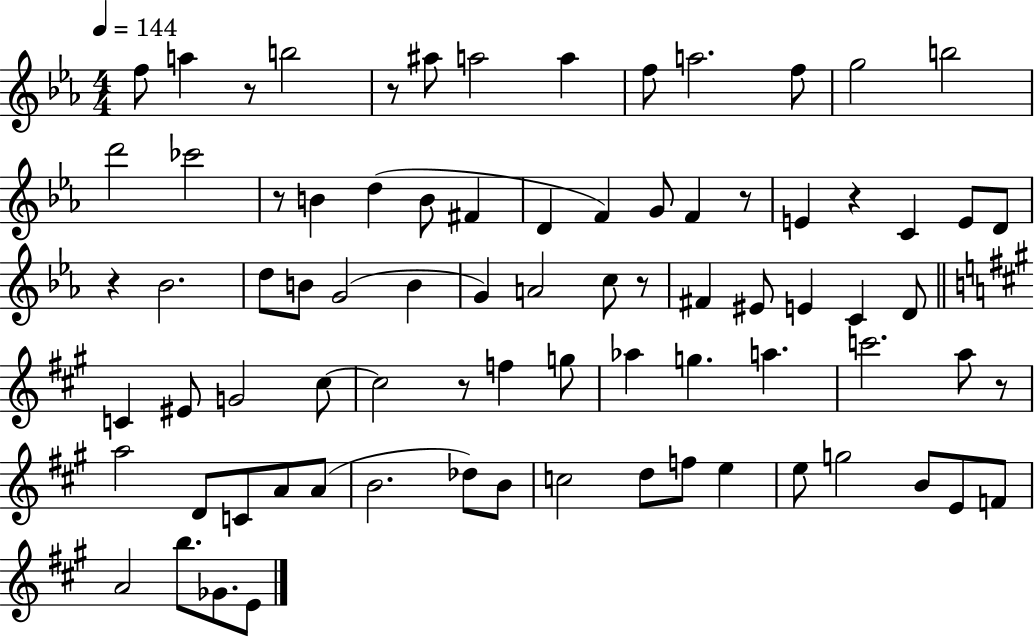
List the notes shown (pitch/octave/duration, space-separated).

F5/e A5/q R/e B5/h R/e A#5/e A5/h A5/q F5/e A5/h. F5/e G5/h B5/h D6/h Cb6/h R/e B4/q D5/q B4/e F#4/q D4/q F4/q G4/e F4/q R/e E4/q R/q C4/q E4/e D4/e R/q Bb4/h. D5/e B4/e G4/h B4/q G4/q A4/h C5/e R/e F#4/q E#4/e E4/q C4/q D4/e C4/q E#4/e G4/h C#5/e C#5/h R/e F5/q G5/e Ab5/q G5/q. A5/q. C6/h. A5/e R/e A5/h D4/e C4/e A4/e A4/e B4/h. Db5/e B4/e C5/h D5/e F5/e E5/q E5/e G5/h B4/e E4/e F4/e A4/h B5/e. Gb4/e. E4/e